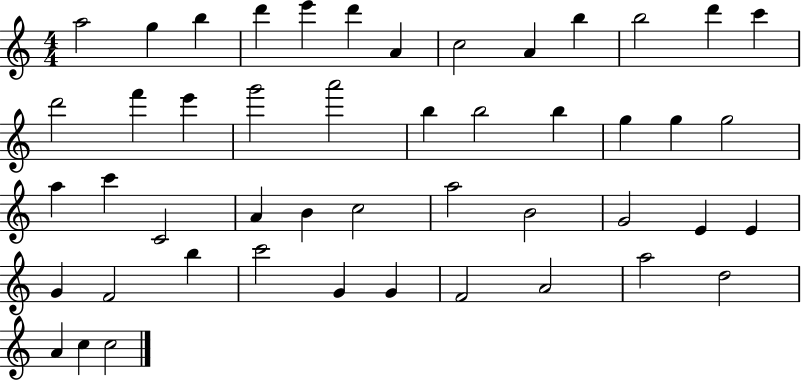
X:1
T:
M:4/4
L:1/8
K:C
a4 g2 b2 | d'2 e'2 d'2 A2 | c4 A2 b2 | b4 d'2 c'2 |
d'4 f'2 e'2 | g'4 a'4 | b2 b4 b2 | g2 g2 g4 |
a2 c'2 C4 | A2 B2 c4 | a4 B4 | G4 E2 E2 |
G2 F4 b2 | c'4 G2 G2 | F4 A4 | a4 d4 |
A2 c2 c4 |]